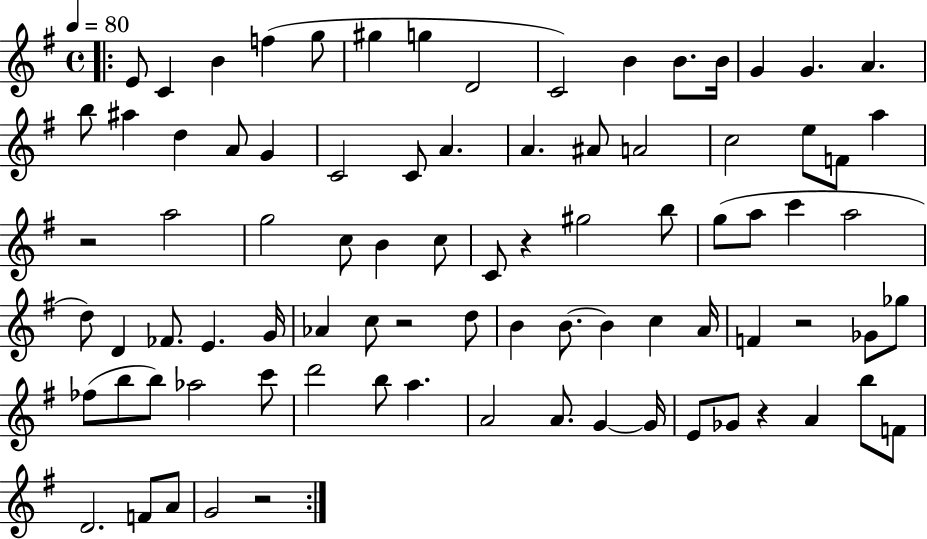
X:1
T:
M:C
L:1/8
Q:1/4=80
K:G
|: E C2 B2 (=f2 g | ^g2 =g2 D4 | C4) B2 B3/2 B/2 | G2 G3 A3 |
b ^a2 d2 =A G2 | C4 C A3 | A3 ^A =A4 | c4 e =F a2 |
z4 a4 | g4 c B2 c | C z2 ^g4 b | (g a c'2 a4 |
d) D2 _F3/2 E3 G/2 | _A2 c z4 d | B2 B3/2- B2 c2 A/2 | =F2 z4 _G _g |
(_f b b) _a4 c' | d'4 b a3 | A4 A3/2 G2- G/2 | E _G z2 A2 b =F |
D6 =F A | G4 z4 :|